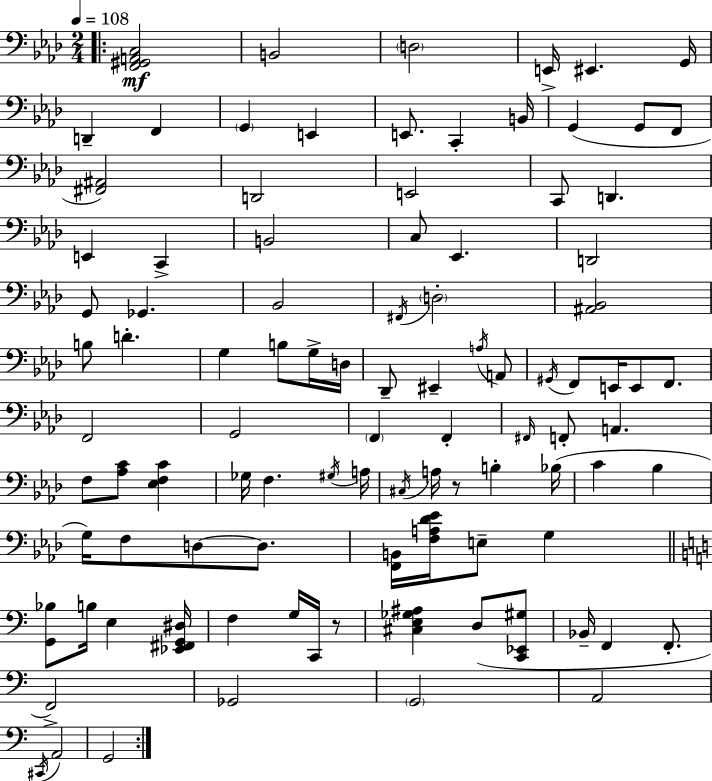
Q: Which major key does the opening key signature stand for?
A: Ab major